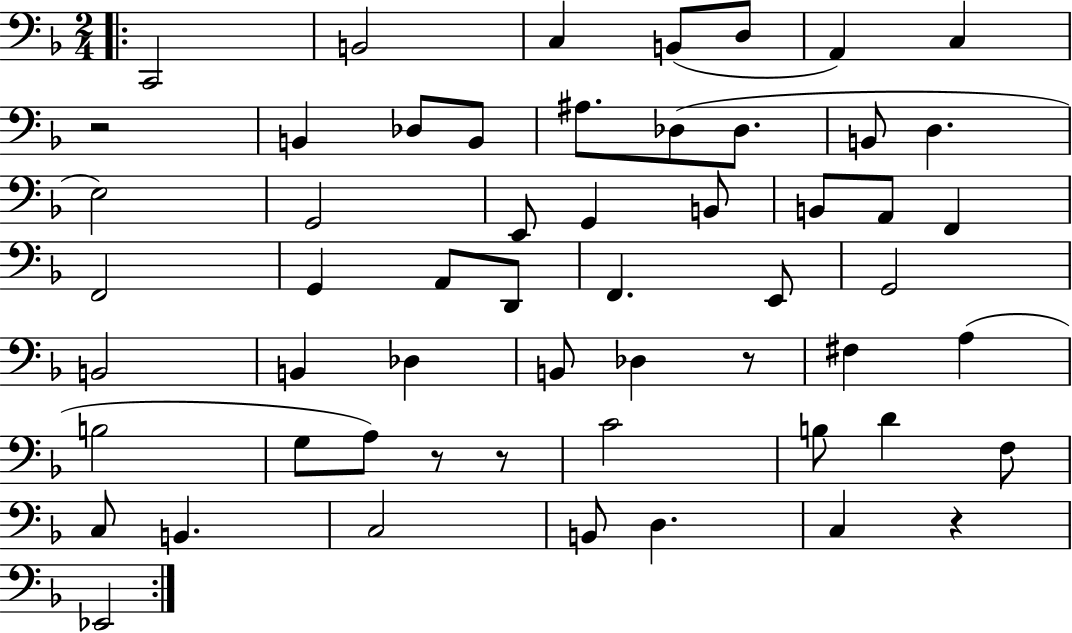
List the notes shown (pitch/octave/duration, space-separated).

C2/h B2/h C3/q B2/e D3/e A2/q C3/q R/h B2/q Db3/e B2/e A#3/e. Db3/e Db3/e. B2/e D3/q. E3/h G2/h E2/e G2/q B2/e B2/e A2/e F2/q F2/h G2/q A2/e D2/e F2/q. E2/e G2/h B2/h B2/q Db3/q B2/e Db3/q R/e F#3/q A3/q B3/h G3/e A3/e R/e R/e C4/h B3/e D4/q F3/e C3/e B2/q. C3/h B2/e D3/q. C3/q R/q Eb2/h